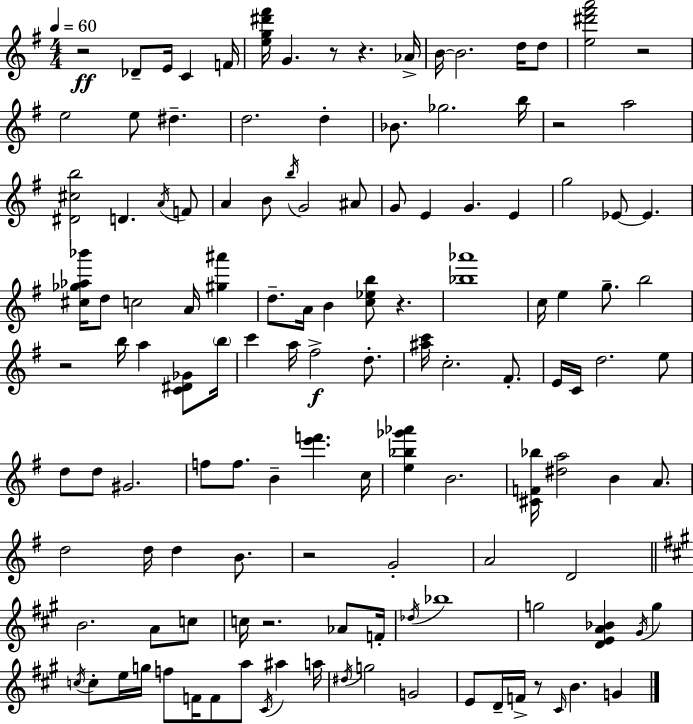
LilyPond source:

{
  \clef treble
  \numericTimeSignature
  \time 4/4
  \key g \major
  \tempo 4 = 60
  r2\ff des'8-- e'16 c'4 f'16 | <e'' g'' dis''' fis'''>16 g'4. r8 r4. aes'16-> | b'16~ b'2. d''16 d''8 | <e'' dis''' fis''' a'''>2 r2 | \break e''2 e''8 dis''4.-- | d''2. d''4-. | bes'8. ges''2. b''16 | r2 a''2 | \break <dis' cis'' b''>2 d'4. \acciaccatura { a'16 } f'8 | a'4 b'8 \acciaccatura { b''16 } g'2 ais'8 | g'8 e'4 g'4. e'4 | g''2 ees'8~ ees'4. | \break <cis'' ges'' aes'' bes'''>16 d''8 c''2 a'16 <gis'' ais'''>4 | d''8.-- a'16 b'4 <c'' ees'' b''>8 r4. | <bes'' aes'''>1 | c''16 e''4 g''8.-- b''2 | \break r2 b''16 a''4 <c' dis' ges'>8 \parenthesize b''16 | c'''4 a''16 fis''2->\f d''8.-. | <ais'' c'''>16 c''2.-. fis'8.-. | e'16 c'16 d''2. e''8 | \break d''8 d''8 gis'2. | f''8 f''8. b'4-- <e''' f'''>4. c''16 | <e'' bes'' ges''' aes'''>4 b'2. | <cis' f' bes''>16 <dis'' a''>2 b'4 a'8. | \break d''2 d''16 d''4 b'8. | r2 g'2-. | a'2 d'2 | \bar "||" \break \key a \major b'2. a'8 c''8 | c''16 r2. aes'8 f'16-. | \acciaccatura { des''16 } bes''1 | g''2 <d' e' a' bes'>4 \acciaccatura { gis'16 } g''4 | \break \acciaccatura { c''16 } c''8-. e''16 g''16 f''8 f'16 f'8 a''8 \acciaccatura { cis'16 } ais''4 a''16 | \acciaccatura { dis''16 } g''2 g'2 | e'8 d'16-- f'16-> r8 \grace { cis'16 } b'4. g'4 | \bar "|."
}